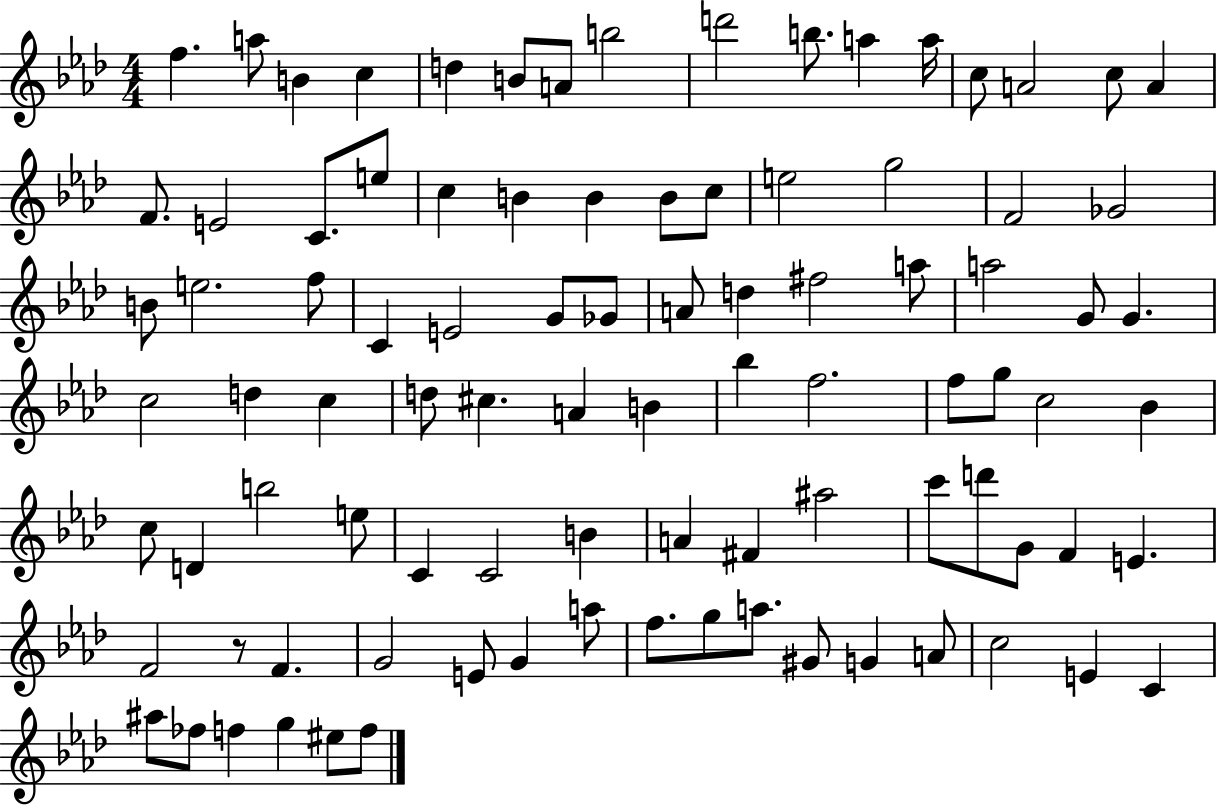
{
  \clef treble
  \numericTimeSignature
  \time 4/4
  \key aes \major
  f''4. a''8 b'4 c''4 | d''4 b'8 a'8 b''2 | d'''2 b''8. a''4 a''16 | c''8 a'2 c''8 a'4 | \break f'8. e'2 c'8. e''8 | c''4 b'4 b'4 b'8 c''8 | e''2 g''2 | f'2 ges'2 | \break b'8 e''2. f''8 | c'4 e'2 g'8 ges'8 | a'8 d''4 fis''2 a''8 | a''2 g'8 g'4. | \break c''2 d''4 c''4 | d''8 cis''4. a'4 b'4 | bes''4 f''2. | f''8 g''8 c''2 bes'4 | \break c''8 d'4 b''2 e''8 | c'4 c'2 b'4 | a'4 fis'4 ais''2 | c'''8 d'''8 g'8 f'4 e'4. | \break f'2 r8 f'4. | g'2 e'8 g'4 a''8 | f''8. g''8 a''8. gis'8 g'4 a'8 | c''2 e'4 c'4 | \break ais''8 fes''8 f''4 g''4 eis''8 f''8 | \bar "|."
}